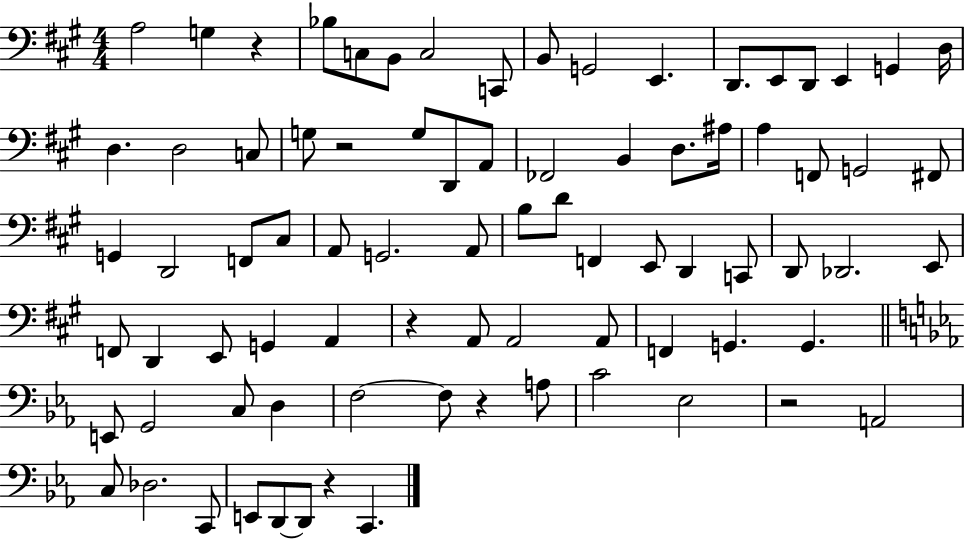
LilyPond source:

{
  \clef bass
  \numericTimeSignature
  \time 4/4
  \key a \major
  a2 g4 r4 | bes8 c8 b,8 c2 c,8 | b,8 g,2 e,4. | d,8. e,8 d,8 e,4 g,4 d16 | \break d4. d2 c8 | g8 r2 g8 d,8 a,8 | fes,2 b,4 d8. ais16 | a4 f,8 g,2 fis,8 | \break g,4 d,2 f,8 cis8 | a,8 g,2. a,8 | b8 d'8 f,4 e,8 d,4 c,8 | d,8 des,2. e,8 | \break f,8 d,4 e,8 g,4 a,4 | r4 a,8 a,2 a,8 | f,4 g,4. g,4. | \bar "||" \break \key c \minor e,8 g,2 c8 d4 | f2~ f8 r4 a8 | c'2 ees2 | r2 a,2 | \break c8 des2. c,8 | e,8 d,8~ d,8 r4 c,4. | \bar "|."
}